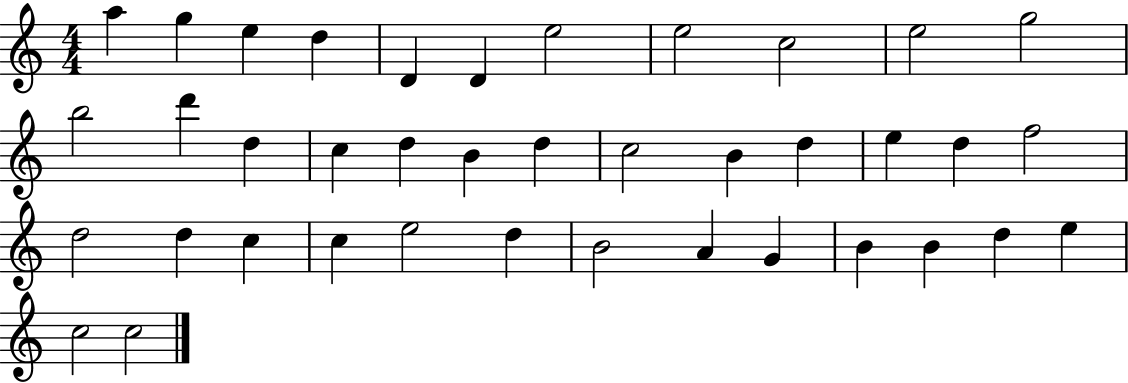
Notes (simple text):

A5/q G5/q E5/q D5/q D4/q D4/q E5/h E5/h C5/h E5/h G5/h B5/h D6/q D5/q C5/q D5/q B4/q D5/q C5/h B4/q D5/q E5/q D5/q F5/h D5/h D5/q C5/q C5/q E5/h D5/q B4/h A4/q G4/q B4/q B4/q D5/q E5/q C5/h C5/h